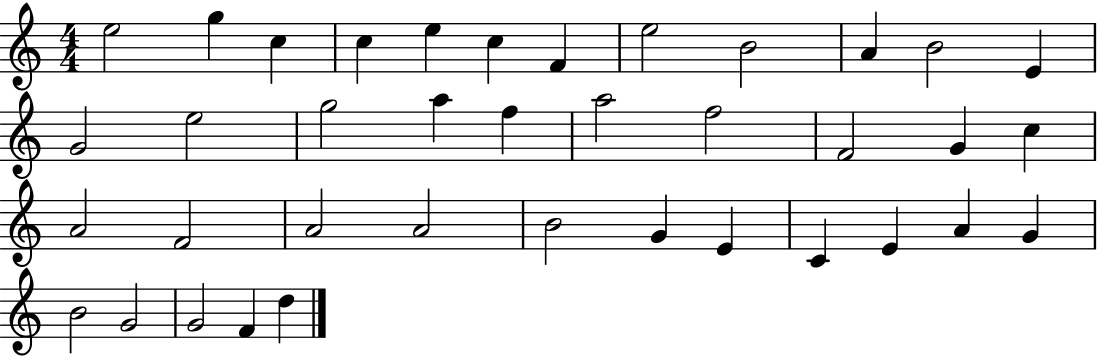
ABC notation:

X:1
T:
M:4/4
L:1/8
K:C
e4 g2 c2 | c2 e2 c2 F2 | e4 B4 | A2 B4 E2 |
G4 e4 | g4 a2 f2 | a4 f4 | F4 G2 c2 |
A4 F4 | A4 A4 | B4 G2 E2 | C2 E2 A2 G2 |
B4 G4 | G4 F2 d2 |]